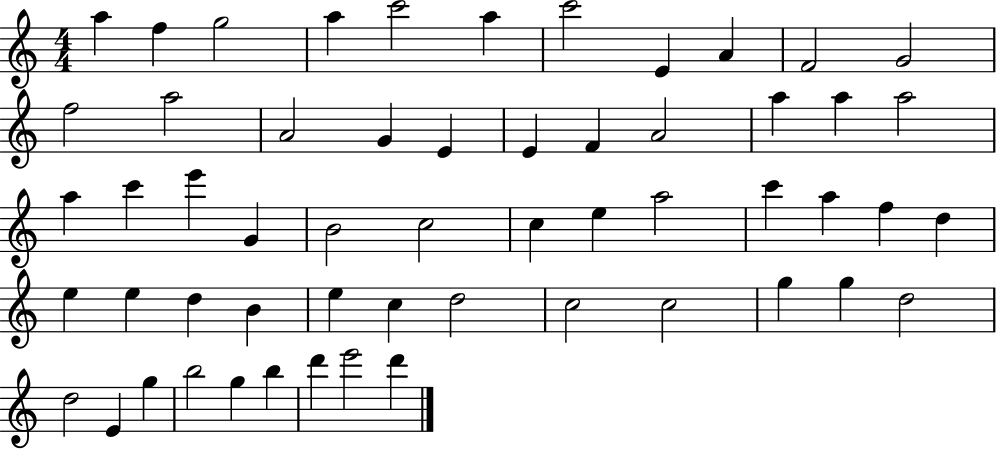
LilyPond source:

{
  \clef treble
  \numericTimeSignature
  \time 4/4
  \key c \major
  a''4 f''4 g''2 | a''4 c'''2 a''4 | c'''2 e'4 a'4 | f'2 g'2 | \break f''2 a''2 | a'2 g'4 e'4 | e'4 f'4 a'2 | a''4 a''4 a''2 | \break a''4 c'''4 e'''4 g'4 | b'2 c''2 | c''4 e''4 a''2 | c'''4 a''4 f''4 d''4 | \break e''4 e''4 d''4 b'4 | e''4 c''4 d''2 | c''2 c''2 | g''4 g''4 d''2 | \break d''2 e'4 g''4 | b''2 g''4 b''4 | d'''4 e'''2 d'''4 | \bar "|."
}